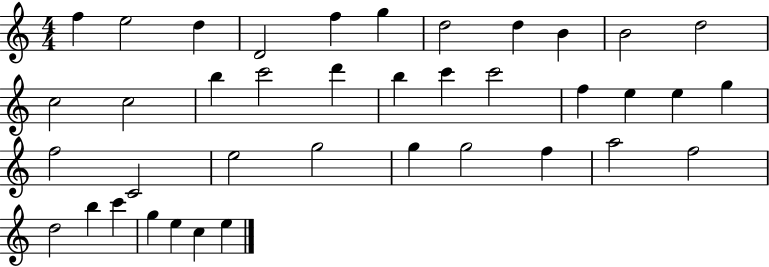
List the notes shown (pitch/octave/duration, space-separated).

F5/q E5/h D5/q D4/h F5/q G5/q D5/h D5/q B4/q B4/h D5/h C5/h C5/h B5/q C6/h D6/q B5/q C6/q C6/h F5/q E5/q E5/q G5/q F5/h C4/h E5/h G5/h G5/q G5/h F5/q A5/h F5/h D5/h B5/q C6/q G5/q E5/q C5/q E5/q